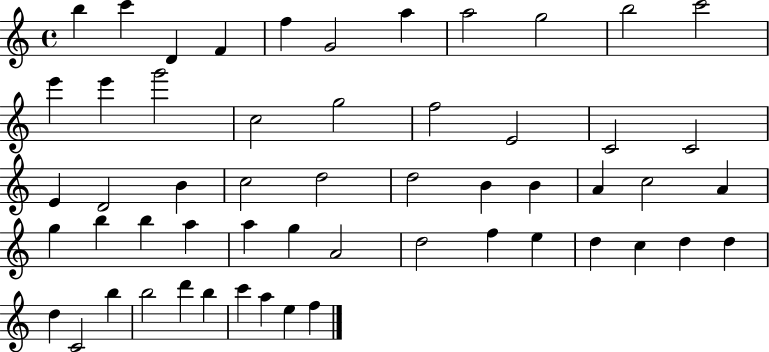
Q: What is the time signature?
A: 4/4